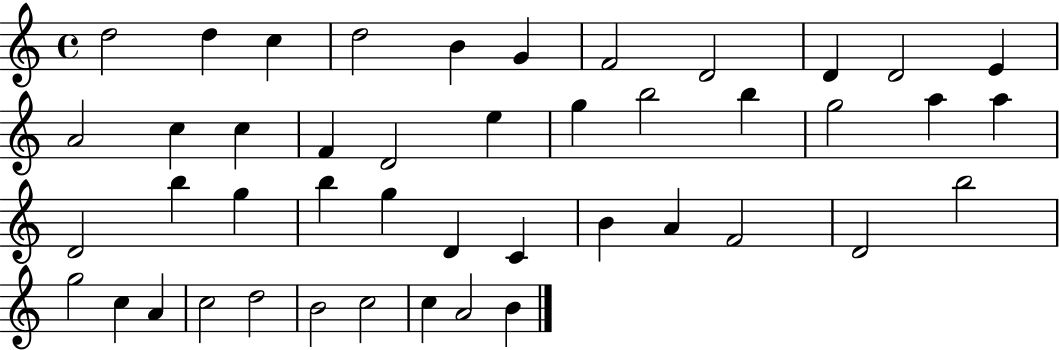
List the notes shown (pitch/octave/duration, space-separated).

D5/h D5/q C5/q D5/h B4/q G4/q F4/h D4/h D4/q D4/h E4/q A4/h C5/q C5/q F4/q D4/h E5/q G5/q B5/h B5/q G5/h A5/q A5/q D4/h B5/q G5/q B5/q G5/q D4/q C4/q B4/q A4/q F4/h D4/h B5/h G5/h C5/q A4/q C5/h D5/h B4/h C5/h C5/q A4/h B4/q